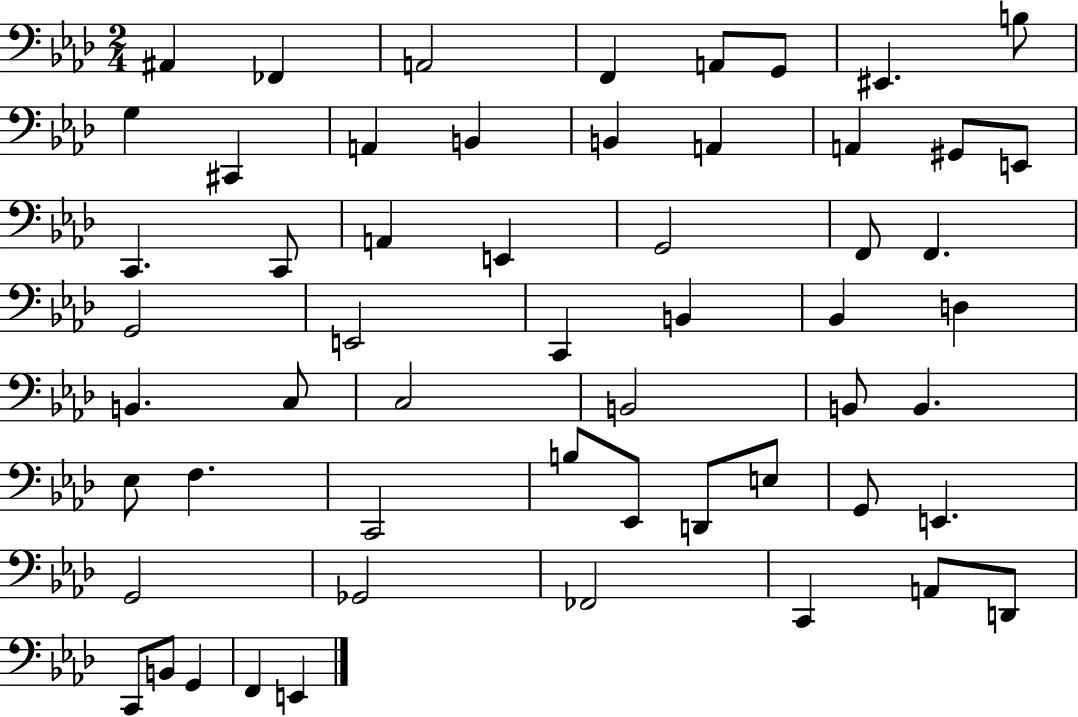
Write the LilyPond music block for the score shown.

{
  \clef bass
  \numericTimeSignature
  \time 2/4
  \key aes \major
  ais,4 fes,4 | a,2 | f,4 a,8 g,8 | eis,4. b8 | \break g4 cis,4 | a,4 b,4 | b,4 a,4 | a,4 gis,8 e,8 | \break c,4. c,8 | a,4 e,4 | g,2 | f,8 f,4. | \break g,2 | e,2 | c,4 b,4 | bes,4 d4 | \break b,4. c8 | c2 | b,2 | b,8 b,4. | \break ees8 f4. | c,2 | b8 ees,8 d,8 e8 | g,8 e,4. | \break g,2 | ges,2 | fes,2 | c,4 a,8 d,8 | \break c,8 b,8 g,4 | f,4 e,4 | \bar "|."
}